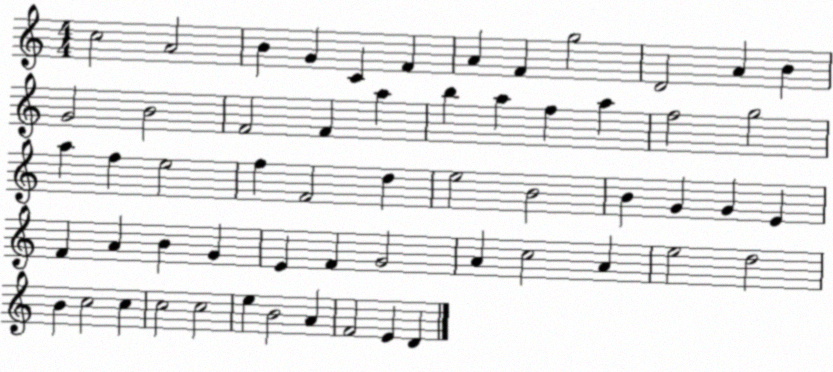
X:1
T:
M:4/4
L:1/8
K:C
c4 A4 | B2 G2 C2 F2 | A2 F2 g4 | D4 A2 B2 |
G4 B4 | F4 F2 a2 | b2 a2 f2 a2 | f4 g4 |
a2 f2 e4 | f2 F4 d2 | e4 B4 | B2 G2 G2 E2 |
F2 A2 B2 G2 | E2 F2 G4 | A2 c4 A2 | e4 d4 |
B2 c4 c2 | c4 c4 | e2 B4 A2 | F4 E2 D2 |]